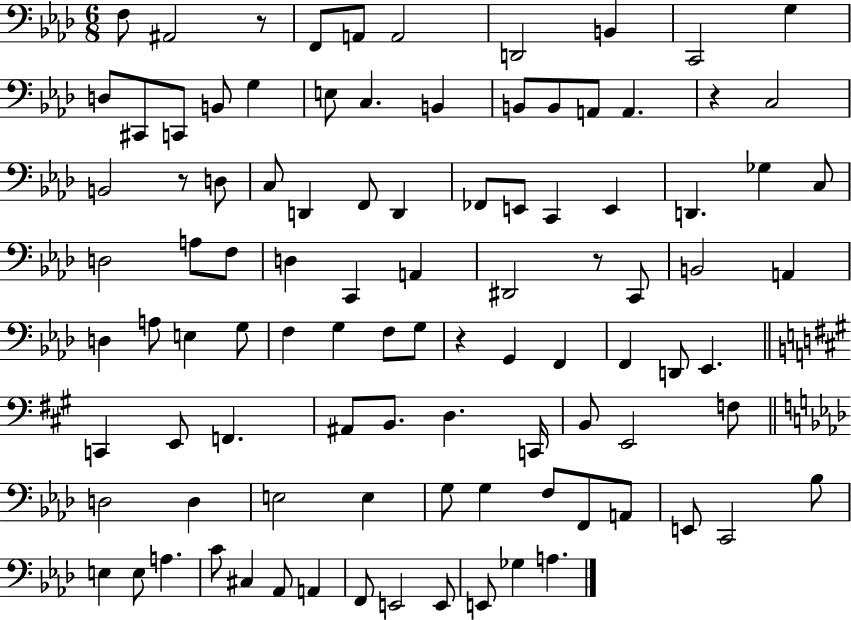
X:1
T:
M:6/8
L:1/8
K:Ab clef=bass
F, ^A,,4 z | F,, =A,, =A,,4 | =D,,4 =B,,2 | C,,4 G,2 |
=D, ^C,, =C,, =B,, G,2 | =E, C,3 =B,,2 | =B,, =B,, =A,, =A,,3 | z2 C,4 |
=B,,4 z =D, | C, =D,,2 F,, =D,,2 | _F,, =E,, C,,2 =E,,2 | =D,,3 _G,2 C, |
=D,4 =A, F, | =D,2 C,,2 =A,,2 | ^D,,4 z C,, | =B,,4 =A,,2 |
=D,2 =A, =E,2 G, | F,2 G,2 F, G, | z2 G,,2 F,,2 | F,,2 =D,, E,,3 ||
K:A clef=bass
=C,,2 E,, =F,,3 | ^A,, B,,3/2 D,3 =C,,/2 | B,, E,,4 =F, ||
K:Ab clef=bass
=D,4 =D,2 | =E,4 =E,2 | G, G,2 F, F,, =A,, | =E,, C,,4 B, |
=E,2 =E, =A,3 | C ^C,2 A,, =A,,2 | F,, =E,,4 =E,, | =E,, _G,2 =A,3 |]